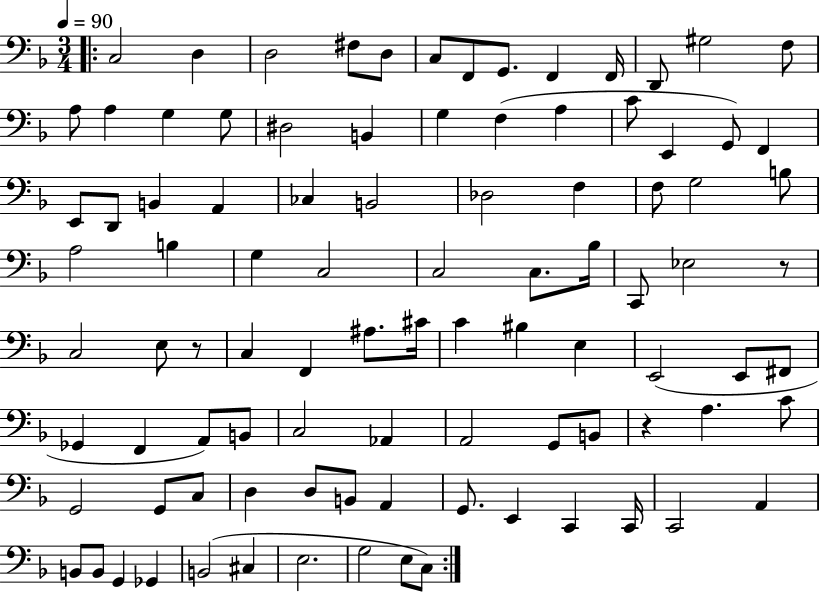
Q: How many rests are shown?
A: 3